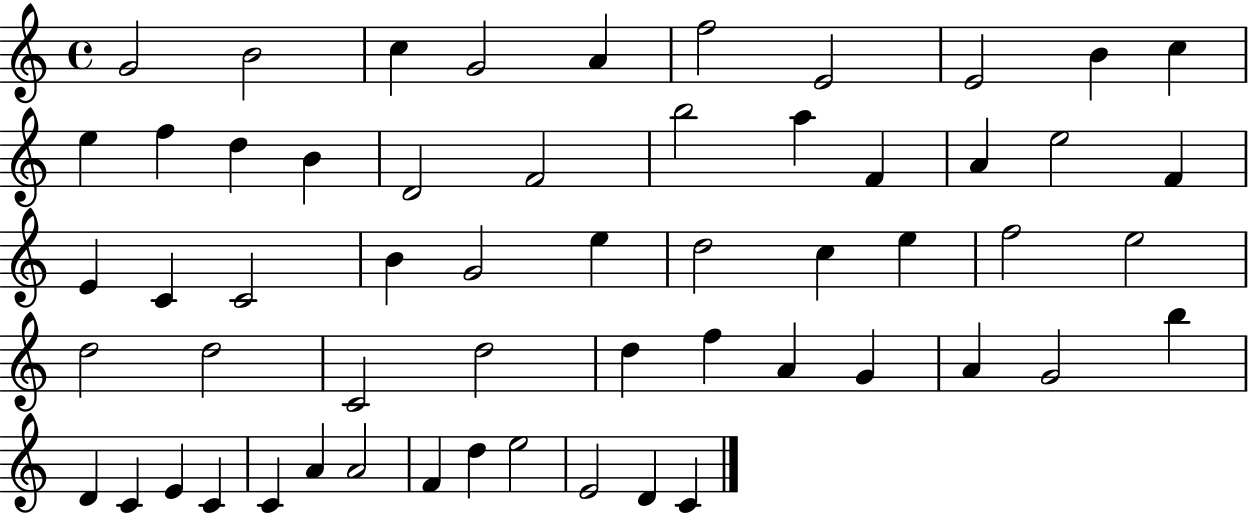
X:1
T:
M:C
L:1/8
K:C
G4 B4 | c2 G4 A2 | f4 E4 | E4 B2 c2 |
e2 f2 d2 B2 | D4 F4 | b4 a2 F2 | A2 e4 F2 |
E2 C2 C4 | B2 G4 e2 | d4 c2 e2 | f4 e4 |
d4 d4 | C4 d4 | d2 f2 A2 G2 | A2 G4 b2 |
D2 C2 E2 C2 | C2 A2 A4 | F2 d2 e4 | E4 D2 C2 |]